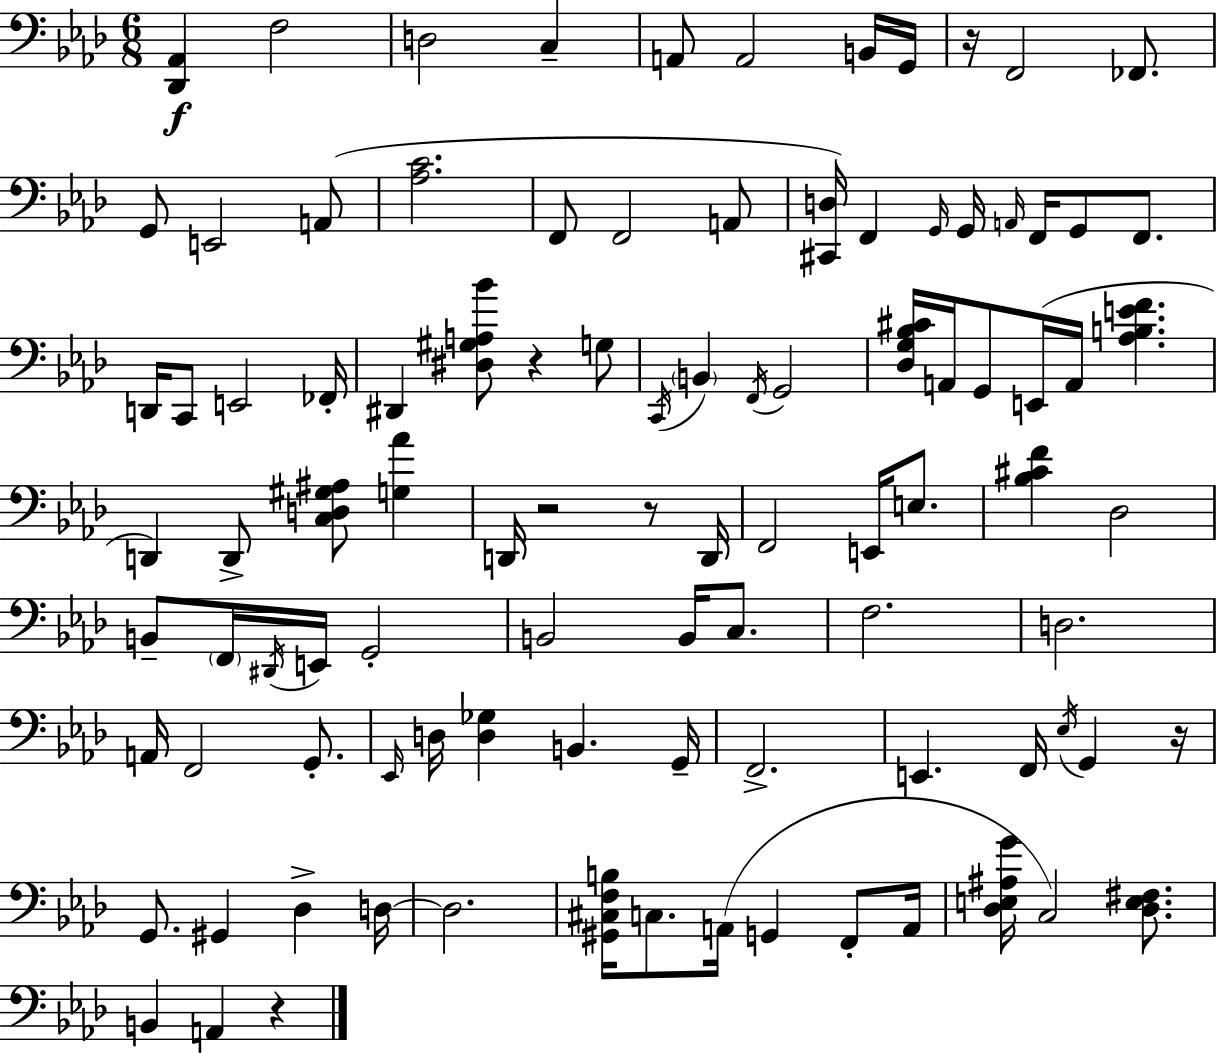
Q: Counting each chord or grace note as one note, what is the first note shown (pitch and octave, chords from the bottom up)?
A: [Db2,Ab2]